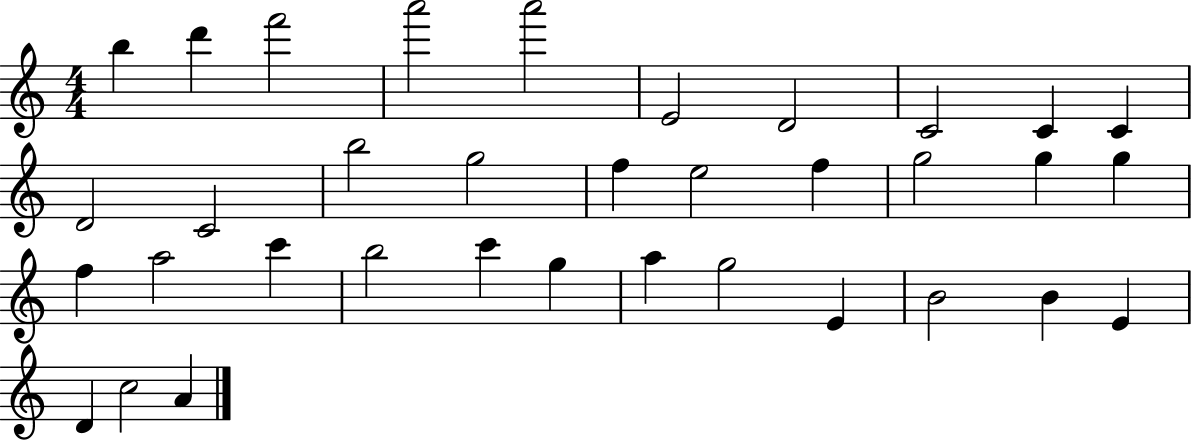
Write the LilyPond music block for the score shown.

{
  \clef treble
  \numericTimeSignature
  \time 4/4
  \key c \major
  b''4 d'''4 f'''2 | a'''2 a'''2 | e'2 d'2 | c'2 c'4 c'4 | \break d'2 c'2 | b''2 g''2 | f''4 e''2 f''4 | g''2 g''4 g''4 | \break f''4 a''2 c'''4 | b''2 c'''4 g''4 | a''4 g''2 e'4 | b'2 b'4 e'4 | \break d'4 c''2 a'4 | \bar "|."
}